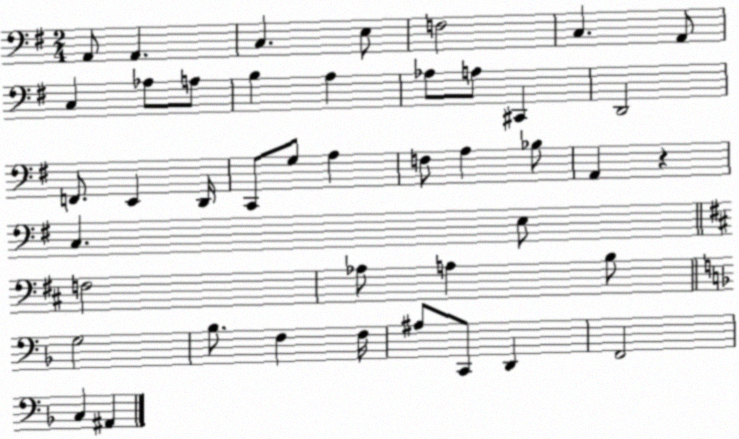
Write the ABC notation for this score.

X:1
T:
M:2/4
L:1/8
K:G clef=bass
A,, A,,3 | C,3 E, | =F,4 | C,3 A,, |
C,2 _A, =A, | B,2 A,2 | _A, =A, ^C,,2 | D,,4 |
=F,,3/2 E,,2 D,,/2 | C,, G, A,2 | =F, A,2 _B, | A,,2 z2 |
C,3 E, ||
K:Bm clef=bass
=F,4 | _A, =A,2 B, ||
K:Dm clef=bass
G,4 | B,3/2 F,2 F,/2 | ^A, C,, D,,2 | F,,4 |
C,2 ^A,,2 |]